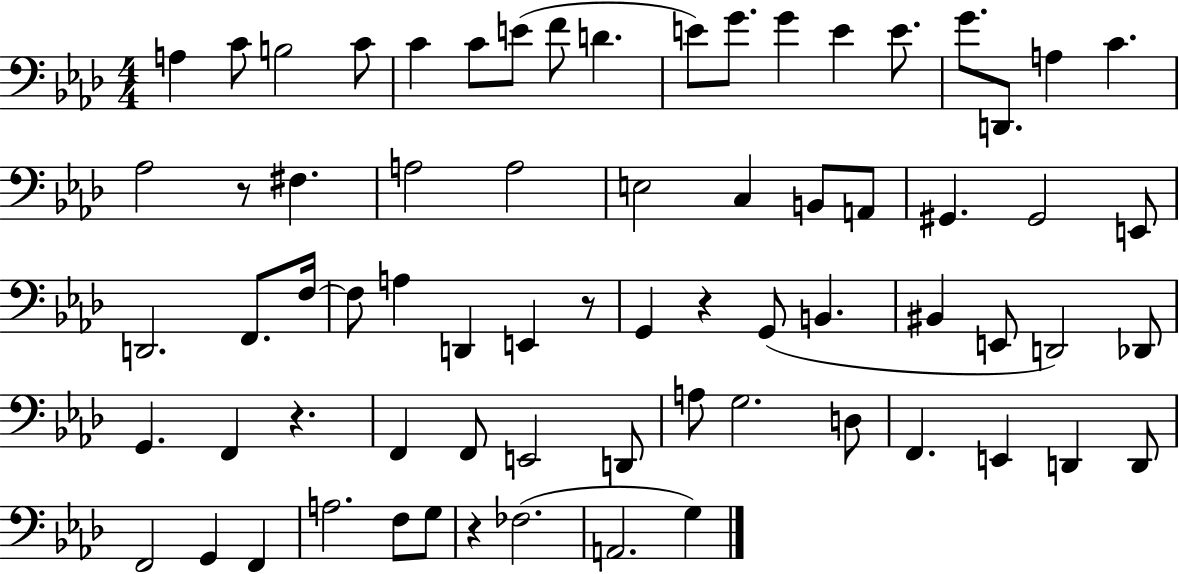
X:1
T:
M:4/4
L:1/8
K:Ab clef=bass
=A,2 C =B,4 C | C2 C (=E F =D3 | =E) G3/2 G2 =E2 =E3/2 | G3/2 =D,,3/2 =A,2 C3 |
A,4 z ^F,3 | =A,4 =A,4 | =E,4 C,2 =B,, =A,, | ^G,,3 ^G,,4 =E,, |
=D,,6 F,,3/2 F,/2- | F, =A,2 =D,,2 =E,,2 z | G,,2 z2 (G,, =B,,3 | ^B,,2 =E,, =D,,4) _D,, |
G,,3 F,,2 z3 | F,,2 F,, =E,,4 =D,, | =A, G,6 =D, | F,,3 =E,,2 =D,,2 =D,, |
F,,4 G,,2 F,,2 | =A,6 F, G, | z2 (_F,6 | =A,,6 G,2) |]